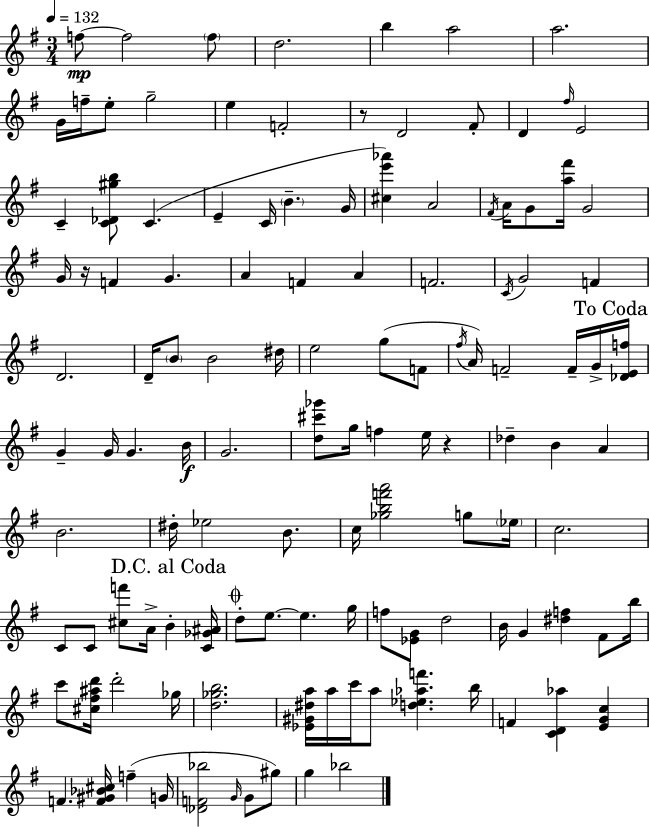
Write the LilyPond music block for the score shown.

{
  \clef treble
  \numericTimeSignature
  \time 3/4
  \key g \major
  \tempo 4 = 132
  f''8~\mp f''2 \parenthesize f''8 | d''2. | b''4 a''2 | a''2. | \break g'16 f''16-- e''8-. g''2-- | e''4 f'2-. | r8 d'2 fis'8-. | d'4 \grace { fis''16 } e'2 | \break c'4-- <c' des' gis'' b''>8 c'4.( | e'4-- c'16 \parenthesize b'4.-- g'16 | <cis'' e''' aes'''>4) a'2 | \acciaccatura { fis'16 } a'16 g'8 <a'' fis'''>16 g'2 | \break g'16 r16 f'4 g'4. | a'4 f'4 a'4 | f'2. | \acciaccatura { c'16 } g'2 f'4 | \break d'2. | d'16-- \parenthesize b'8 b'2 dis''16 | e''2 g''8( f'8 | \acciaccatura { fis''16 }) a'16 f'2-- f'16-- g'16-> <des' e' f''>16 | \break \once \override Score.RehearsalMark.break-visibility = #begin-of-line-invisible \once \override Score.RehearsalMark.self-alignment-X = #RIGHT \mark "To Coda" g'4-- g'16 g'4. b'16\f | g'2. | <d'' cis''' ges'''>8 g''16 f''4 e''16 r4 | des''4-- b'4 a'4 | \break b'2. | dis''16-. ees''2 b'8. | c''16 <ges'' b'' f''' a'''>2 g''8 \parenthesize ees''16 | c''2. | \break c'8 c'8 <cis'' f'''>8 a'16-> b'4-. <c' ges' ais'>16 | \once \override Score.RehearsalMark.break-visibility = #begin-of-line-invisible \once \override Score.RehearsalMark.self-alignment-X = #RIGHT \mark "D.C. al Coda" <>^\markup { \musicglyph "scripts.coda" } d''8-. e''8.~ e''4. g''16 | f''8 <ees' g'>8 d''2 | b'16 g'4 <dis'' f''>4 fis'8 b''16 | \break c'''8 <cis'' fis'' ais'' d'''>16 d'''2-. ges''16 | <d'' ges'' b''>2. | <ees' gis' dis'' a''>16 a''16 c'''16 a''8 <d'' ees'' aes'' f'''>4. b''16 | f'4 <c' d' aes''>4 <e' g' c''>4 | \break f'4. <f' gis' bes' cis''>16 f''4--( g'16 | <des' f' bes''>2 \grace { g'16 } g'8 gis''8) | g''4 bes''2 | \bar "|."
}